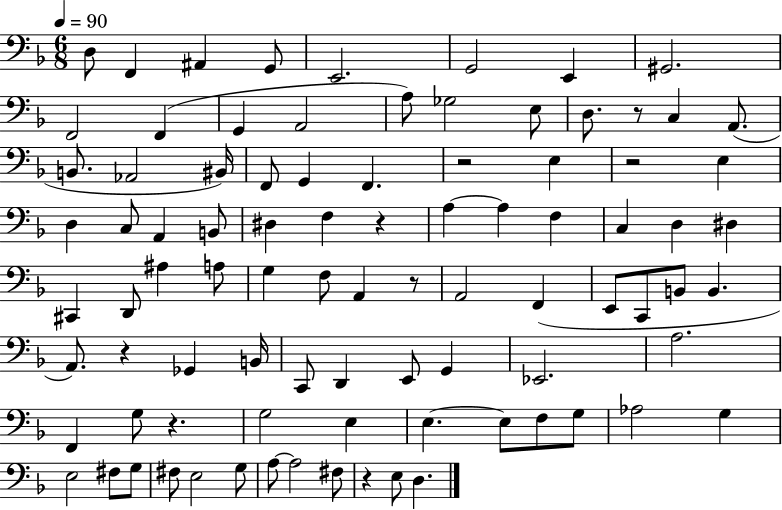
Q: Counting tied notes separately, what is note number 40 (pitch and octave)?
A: D2